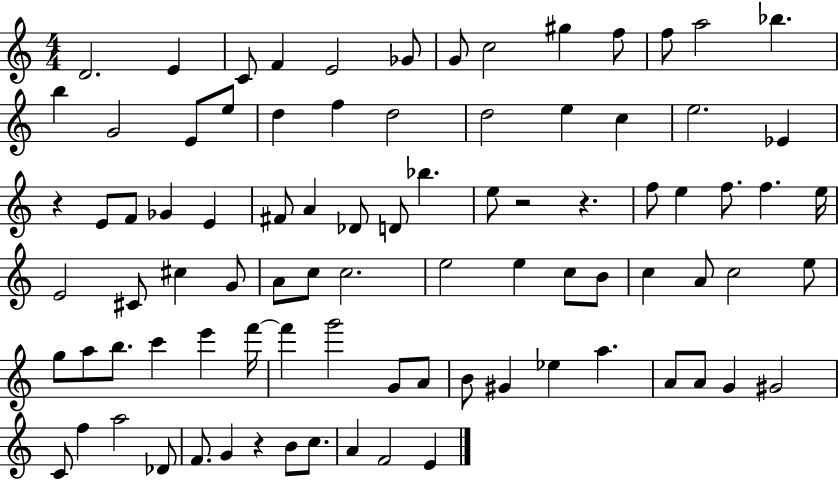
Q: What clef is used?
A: treble